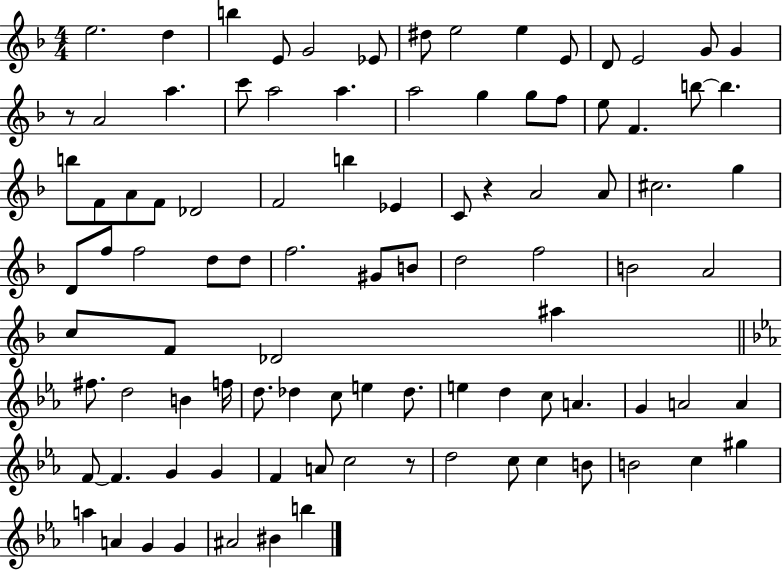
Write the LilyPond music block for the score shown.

{
  \clef treble
  \numericTimeSignature
  \time 4/4
  \key f \major
  e''2. d''4 | b''4 e'8 g'2 ees'8 | dis''8 e''2 e''4 e'8 | d'8 e'2 g'8 g'4 | \break r8 a'2 a''4. | c'''8 a''2 a''4. | a''2 g''4 g''8 f''8 | e''8 f'4. b''8~ b''4. | \break b''8 f'8 a'8 f'8 des'2 | f'2 b''4 ees'4 | c'8 r4 a'2 a'8 | cis''2. g''4 | \break d'8 f''8 f''2 d''8 d''8 | f''2. gis'8 b'8 | d''2 f''2 | b'2 a'2 | \break c''8 f'8 des'2 ais''4 | \bar "||" \break \key ees \major fis''8. d''2 b'4 f''16 | d''8. des''4 c''8 e''4 des''8. | e''4 d''4 c''8 a'4. | g'4 a'2 a'4 | \break f'8~ f'4. g'4 g'4 | f'4 a'8 c''2 r8 | d''2 c''8 c''4 b'8 | b'2 c''4 gis''4 | \break a''4 a'4 g'4 g'4 | ais'2 bis'4 b''4 | \bar "|."
}